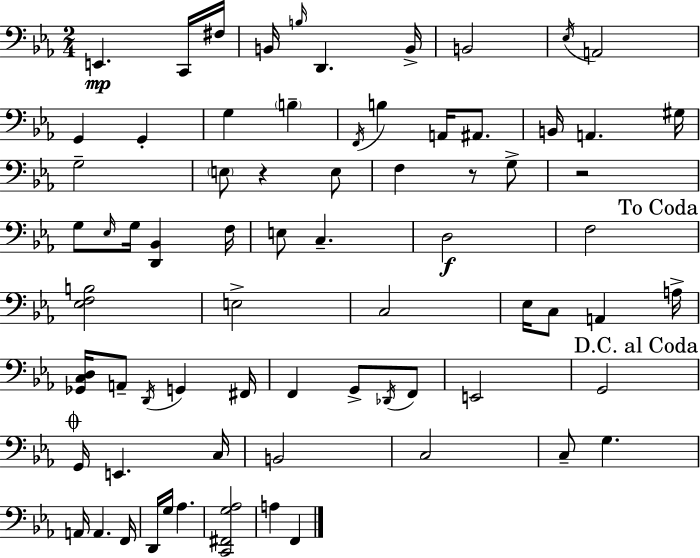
E2/q. C2/s F#3/s B2/s {B3/s} D2/q. B2/s B2/h {Eb3/s} A2/h G2/q G2/q G3/q B3/q {F2/s} B3/q A2/s A#2/e. B2/s A2/q. G#3/s G3/h E3/e R/q E3/e F3/q R/e G3/e R/h G3/e {Eb3/s} G3/s [D2,Bb2]/q F3/s E3/e C3/q. D3/h F3/h [Eb3,F3,B3]/h E3/h C3/h Eb3/s C3/e A2/q A3/s [Gb2,C3,D3]/s A2/e {D2/s} G2/q F#2/s F2/q G2/e {Db2/s} F2/e E2/h G2/h G2/s E2/q. C3/s B2/h C3/h C3/e G3/q. A2/s A2/q. F2/s D2/s G3/s Ab3/q. [C2,F#2,G3,Ab3]/h A3/q F2/q